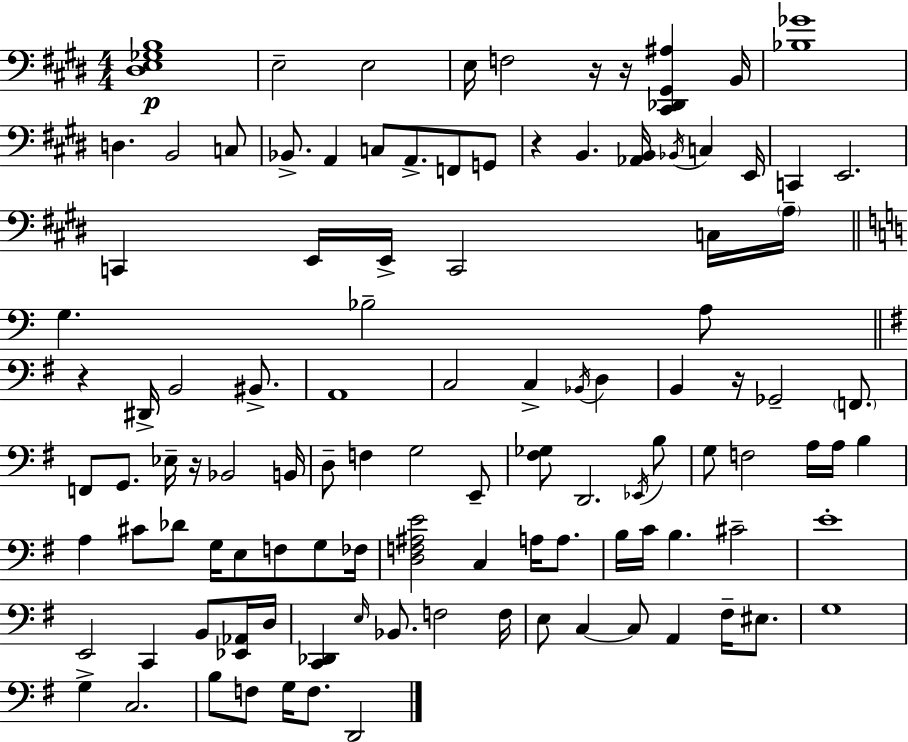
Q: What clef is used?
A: bass